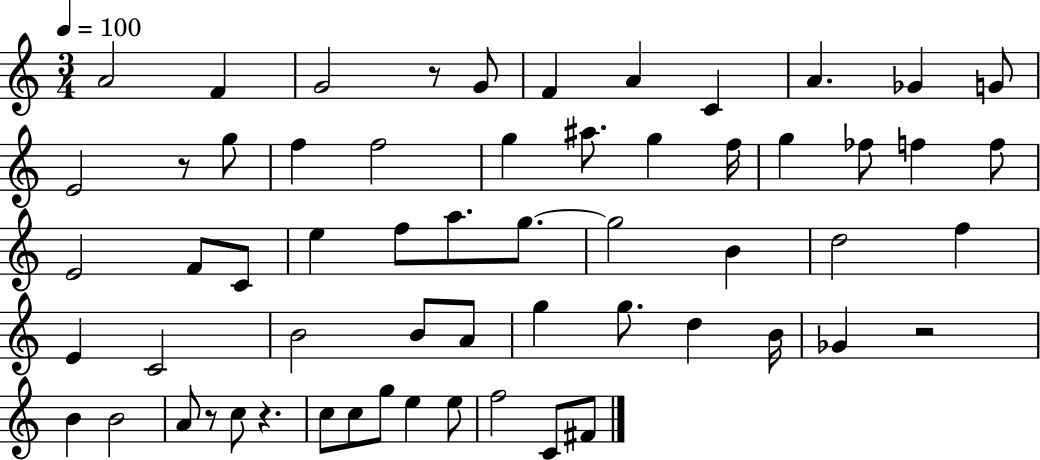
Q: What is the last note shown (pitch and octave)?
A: F#4